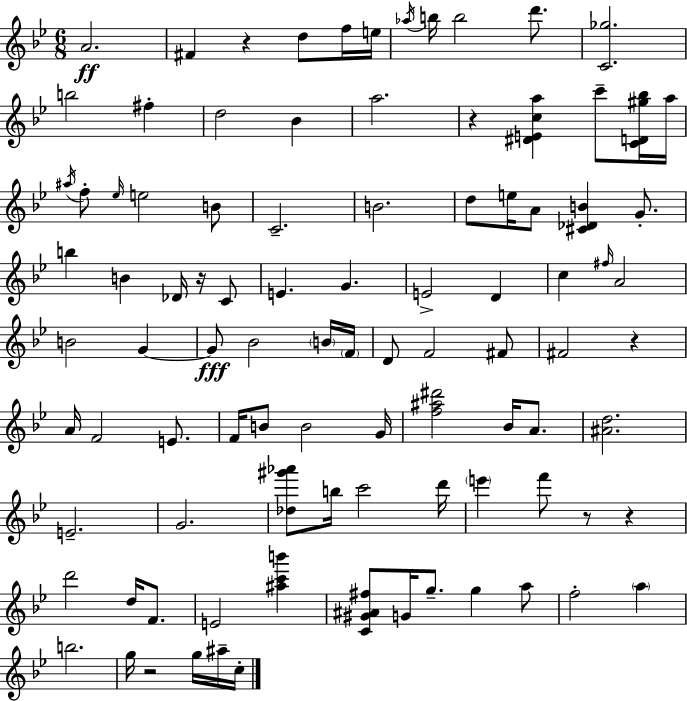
X:1
T:
M:6/8
L:1/8
K:Bb
!ff!A6 | ^F2 z2 d =f/2 =e/2 | {/_a/2} =b/2 =b4 d'3/2 | [C_g]6 |
=b4 .^f2 | d4 B2 | a6 | z2 [^D=Eca]2 !tenuto!c' [C=D^gb]/2 a/2 |
{/^a/2} .f {e/2} =e4 =B | !tenuto!C6 | =B6 | d =e/2 A [^C_D=B]2 .G3/2 |
=b2 =B2 _D/2 z/2 C | =E3 G3 | !accent!=E4 D2 | c2 {^f/2} A4 |
=B4 G2- | !fff!G B4 =B/2 F/2 | D F4 ^F | ^F4 z2 |
A/2 F4 =E3/2 | F/2 =B =B4 G/2 | [f^a^d']4 B/2 =A3/2 | [^Ad]6 |
!tenuto!=E6 | G6 | [_d^g'_a'] =b/2 c'4 =d'/2 | =e'2 f' z z2 |
d'4 d/2 F3/2 | =E4 [^ac'=b']2 | [C^G^A^f] =G/2 !tenuto!=g3/2 =g2 =a | .f4 a2 |
=b6 | g/2 z4 g/2 !tenuto!^a/2 .c/2 |]